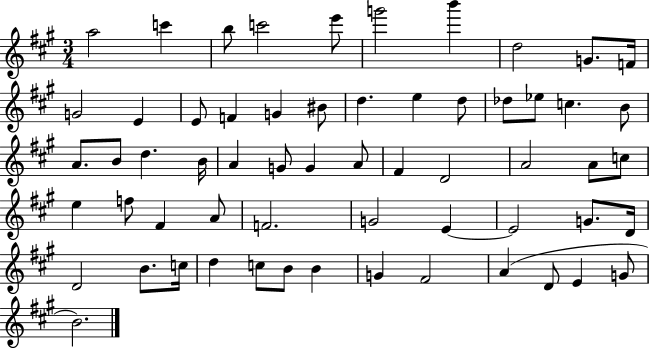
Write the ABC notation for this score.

X:1
T:
M:3/4
L:1/8
K:A
a4 =c'2 | b =c'4 e' | =g'4 b'2 | d4 =G3/2 =F/2 |
=G4 E2 | E =F2 =G2 ^B | d3 e2 d | _d _e =c3 B |
A3/2 B d3 B/2 | A2 =G =G2 A | F2 D4 | A4 A =c |
e2 =f ^F2 A | =F6 | =G4 E2- | E4 =G3/2 D/2 |
D4 B3/2 =c/2 | d2 =c B B2 | =G2 F4 | (A2 D E2 =G |
B6) |]